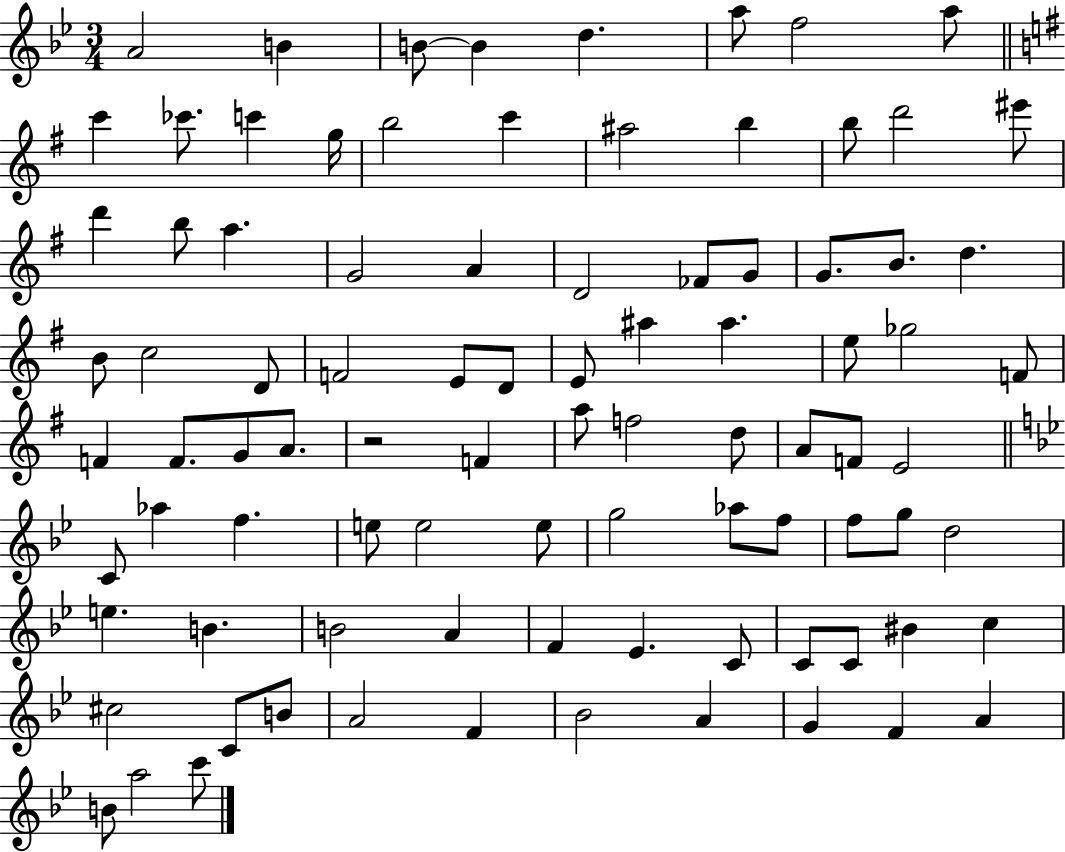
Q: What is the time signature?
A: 3/4